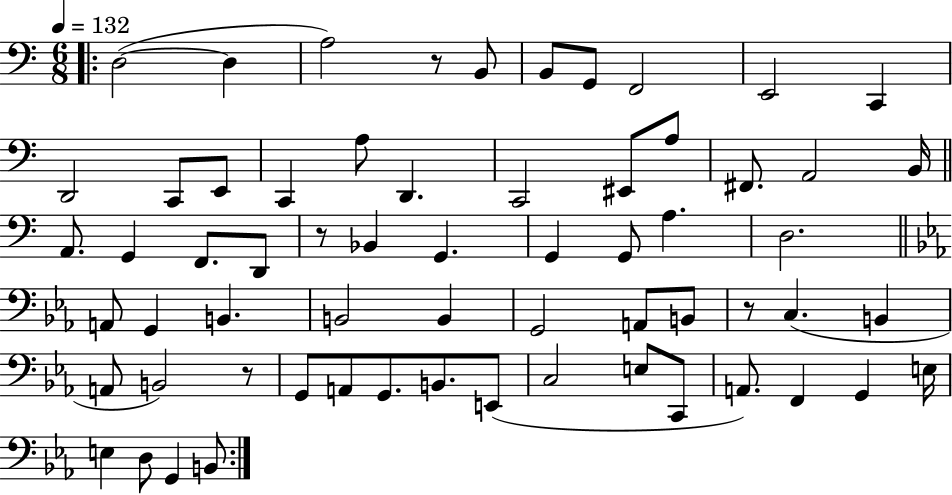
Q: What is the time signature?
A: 6/8